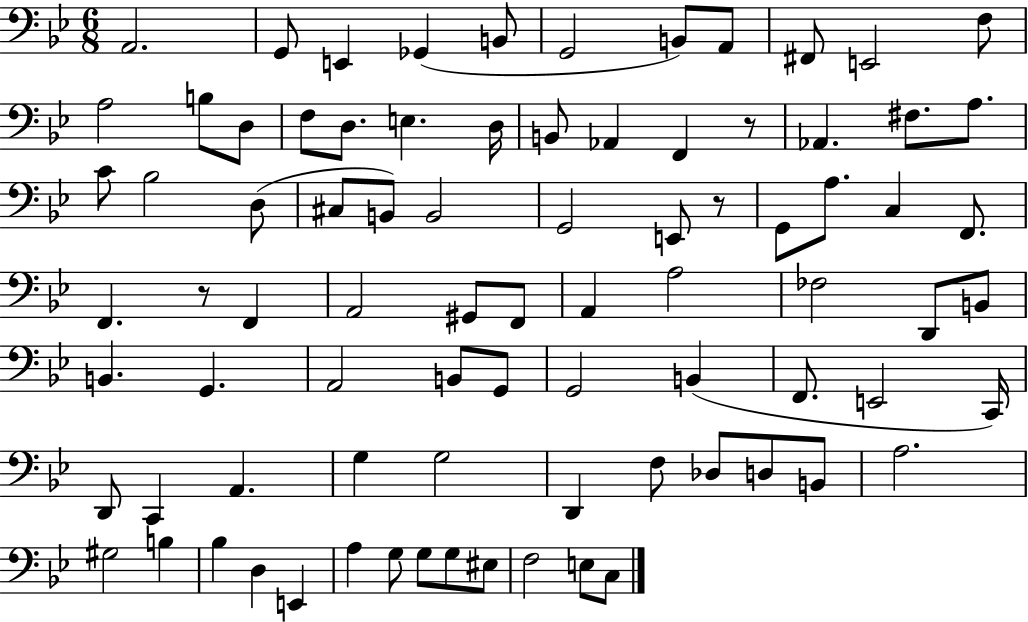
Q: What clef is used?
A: bass